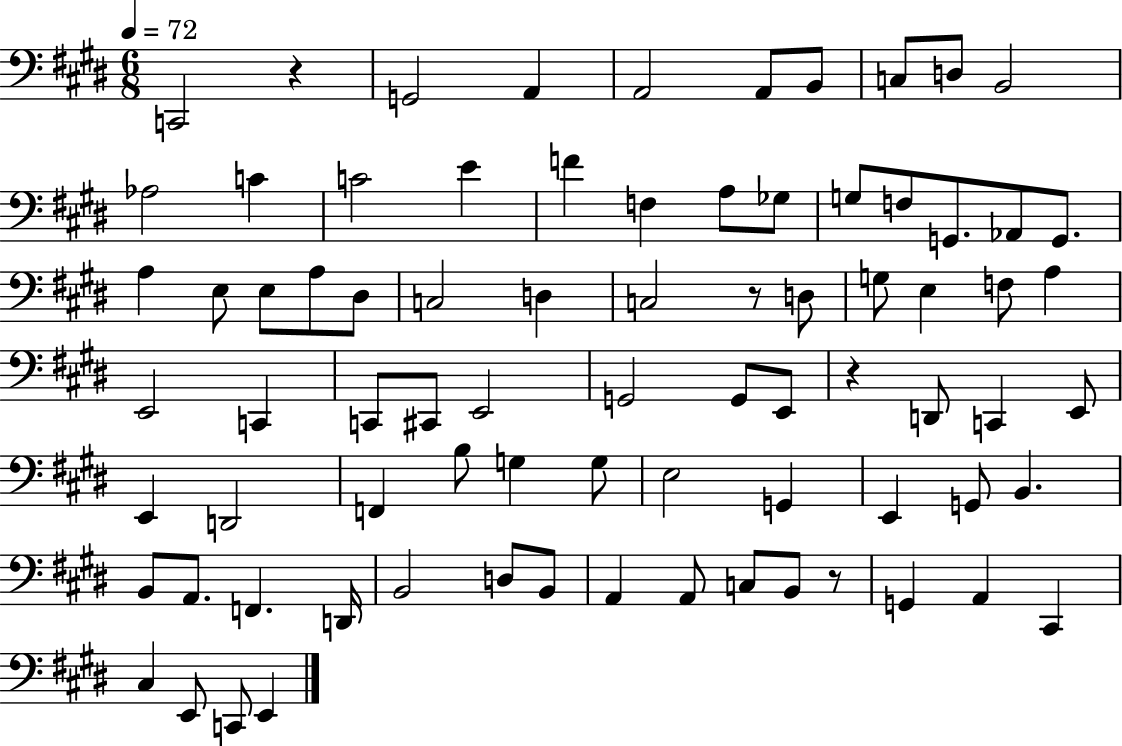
C2/h R/q G2/h A2/q A2/h A2/e B2/e C3/e D3/e B2/h Ab3/h C4/q C4/h E4/q F4/q F3/q A3/e Gb3/e G3/e F3/e G2/e. Ab2/e G2/e. A3/q E3/e E3/e A3/e D#3/e C3/h D3/q C3/h R/e D3/e G3/e E3/q F3/e A3/q E2/h C2/q C2/e C#2/e E2/h G2/h G2/e E2/e R/q D2/e C2/q E2/e E2/q D2/h F2/q B3/e G3/q G3/e E3/h G2/q E2/q G2/e B2/q. B2/e A2/e. F2/q. D2/s B2/h D3/e B2/e A2/q A2/e C3/e B2/e R/e G2/q A2/q C#2/q C#3/q E2/e C2/e E2/q